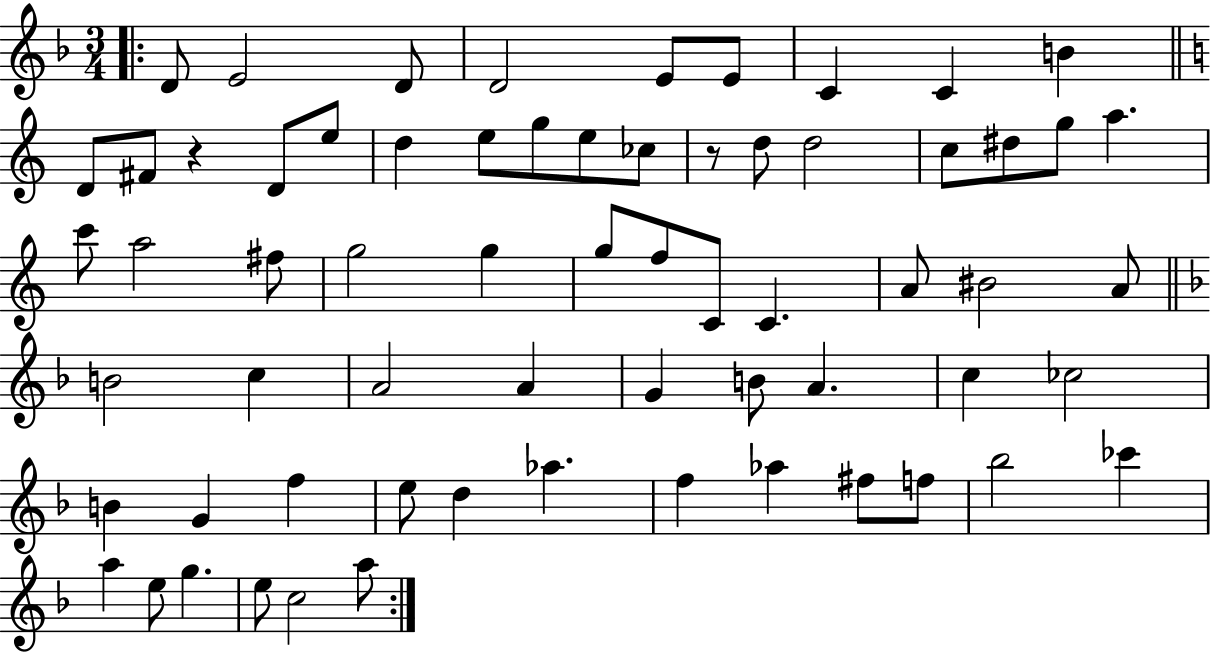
X:1
T:
M:3/4
L:1/8
K:F
|: D E4 D | D4 E E | C2 C2 =B2 ||
K:C
D ^F z2 D e | d2 e g e _c | z d d4 | c ^d g a3 |
c' a4 ^f | g4 g2 | g f C C3 | A ^B4 A ||
K:F
=B4 c2 | A4 A2 | G2 =B A3 | c2 _c4 |
=B2 G2 f2 | e d2 _a3 | f2 _a2 ^f =f | b4 _c'2 |
a2 e g3 | e c4 a :|